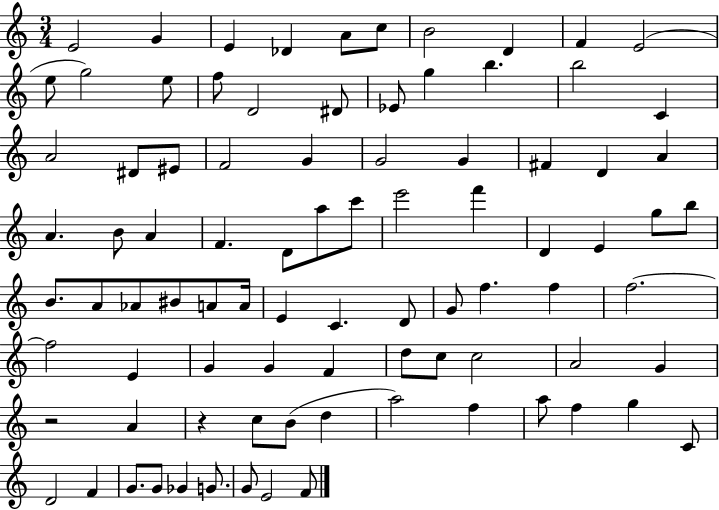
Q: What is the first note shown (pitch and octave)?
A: E4